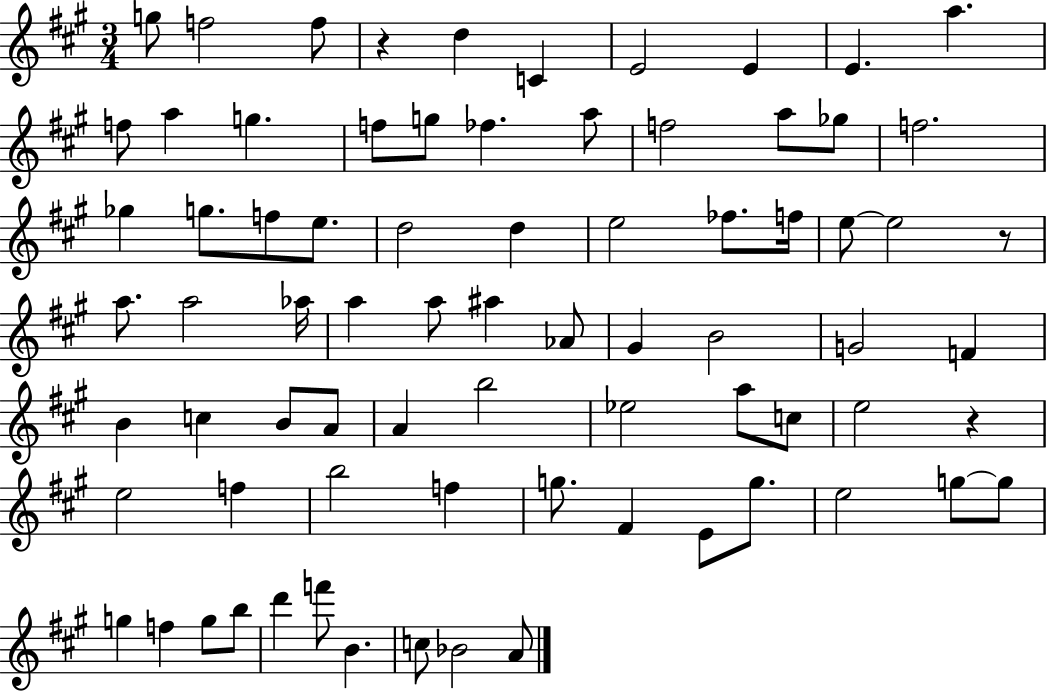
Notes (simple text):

G5/e F5/h F5/e R/q D5/q C4/q E4/h E4/q E4/q. A5/q. F5/e A5/q G5/q. F5/e G5/e Fb5/q. A5/e F5/h A5/e Gb5/e F5/h. Gb5/q G5/e. F5/e E5/e. D5/h D5/q E5/h Fb5/e. F5/s E5/e E5/h R/e A5/e. A5/h Ab5/s A5/q A5/e A#5/q Ab4/e G#4/q B4/h G4/h F4/q B4/q C5/q B4/e A4/e A4/q B5/h Eb5/h A5/e C5/e E5/h R/q E5/h F5/q B5/h F5/q G5/e. F#4/q E4/e G5/e. E5/h G5/e G5/e G5/q F5/q G5/e B5/e D6/q F6/e B4/q. C5/e Bb4/h A4/e